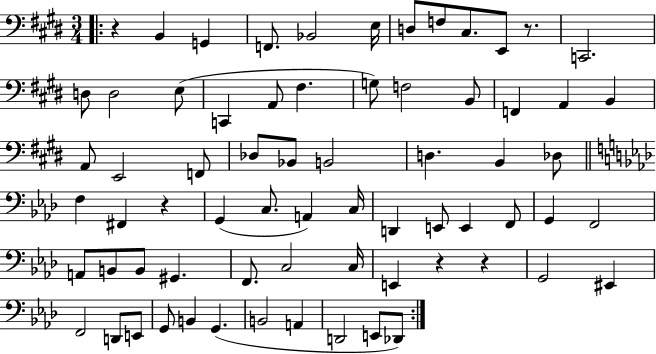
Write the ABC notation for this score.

X:1
T:
M:3/4
L:1/8
K:E clef=bass
|: z2 B,,2 =G,,2 | =F,,3/2 _B,,4 E,/2 | =D, =F, C,3/2 E,, z3/2 | =C,,6 |
=D, =D,4 (E, | =C,,2 A,, F,3 | =G,) =F,4 B,, | =F,,2 A,,2 B,,2 |
A,, E,,4 =F,, | _D, _B,, =B,,4 | =D,3 B,,2 _D, ||
K:Ab clef=bass
F,2 ^F,,2 z2 | (G,,2 C,3/2 =A,,2) C,/2 | =D,,2 =E,, =E,,2 F,, | G,,2 F,,4 |
=A,, =B,, =B,, ^G,,3 | F,,3/2 C,4 C,/2 | =E,,2 z2 z2 | G,,4 ^E,,2 |
F,,4 =D,, =E,, | G,, =B,,2 (G,,3 | =B,,4 =A,,2 | =D,,4 =E,, _D,,) :|